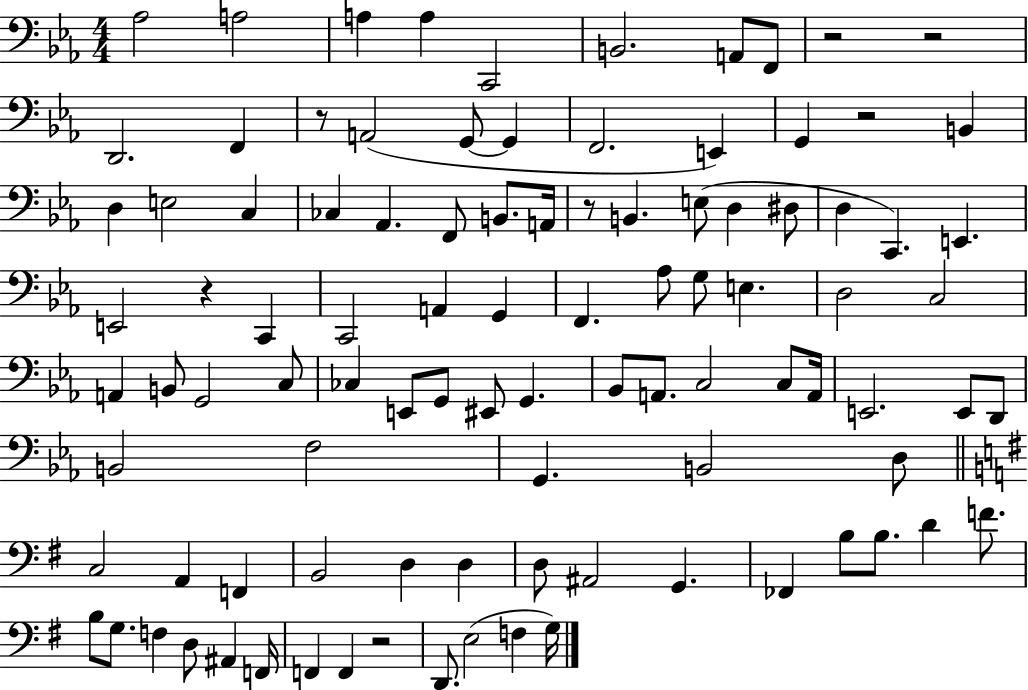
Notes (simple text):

Ab3/h A3/h A3/q A3/q C2/h B2/h. A2/e F2/e R/h R/h D2/h. F2/q R/e A2/h G2/e G2/q F2/h. E2/q G2/q R/h B2/q D3/q E3/h C3/q Cb3/q Ab2/q. F2/e B2/e. A2/s R/e B2/q. E3/e D3/q D#3/e D3/q C2/q. E2/q. E2/h R/q C2/q C2/h A2/q G2/q F2/q. Ab3/e G3/e E3/q. D3/h C3/h A2/q B2/e G2/h C3/e Cb3/q E2/e G2/e E#2/e G2/q. Bb2/e A2/e. C3/h C3/e A2/s E2/h. E2/e D2/e B2/h F3/h G2/q. B2/h D3/e C3/h A2/q F2/q B2/h D3/q D3/q D3/e A#2/h G2/q. Fb2/q B3/e B3/e. D4/q F4/e. B3/e G3/e. F3/q D3/e A#2/q F2/s F2/q F2/q R/h D2/e. E3/h F3/q G3/s